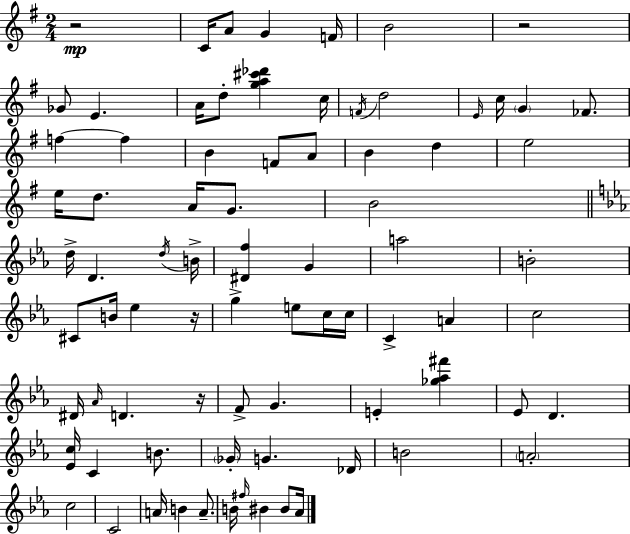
{
  \clef treble
  \numericTimeSignature
  \time 2/4
  \key g \major
  r2\mp | c'16 a'8 g'4 f'16 | b'2 | r2 | \break ges'8 e'4. | a'16 d''8-. <g'' a'' cis''' des'''>4 c''16 | \acciaccatura { f'16 } d''2 | \grace { e'16 } c''16 \parenthesize g'4 fes'8. | \break f''4~ f''4 | b'4 f'8 a'8 | b'4 d''4 | e''2 | \break e''16 d''8. a'16 g'8. | b'2 | \bar "||" \break \key c \minor d''16-> d'4. \acciaccatura { d''16 } b'16-> | <dis' f''>4 g'4 | a''2 | b'2-. | \break cis'8 b'16 ees''4 r16 | g''4-> e''8 c''16 c''16 | c'4-> a'4 | c''2 | \break dis'16 \grace { aes'16 } d'4. r16 | f'8-> g'4. | e'4-. <ges'' aes'' fis'''>4 | ees'8 d'4. | \break <ees' c''>16 c'4 b'8. | \parenthesize ges'16-. g'4. des'16 | b'2 | \parenthesize a'2-. | \break c''2 | c'2 | a'16 b'4 a'8.-- | b'16 \grace { fis''16 } bis'4 bis'8 aes'16 | \break \bar "|."
}